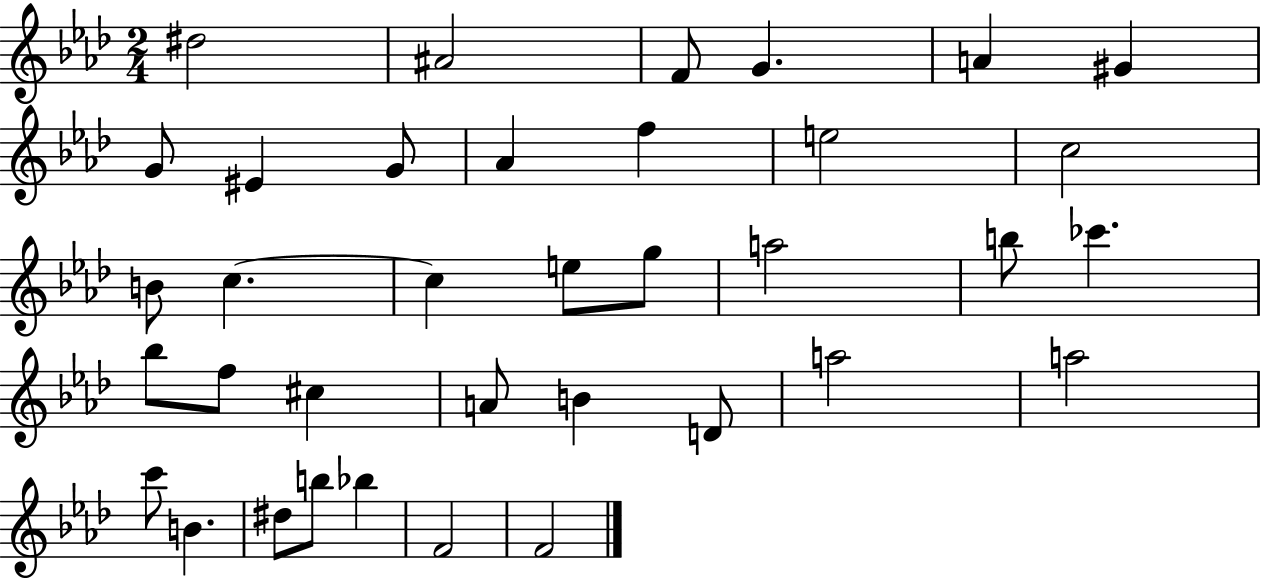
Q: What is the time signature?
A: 2/4